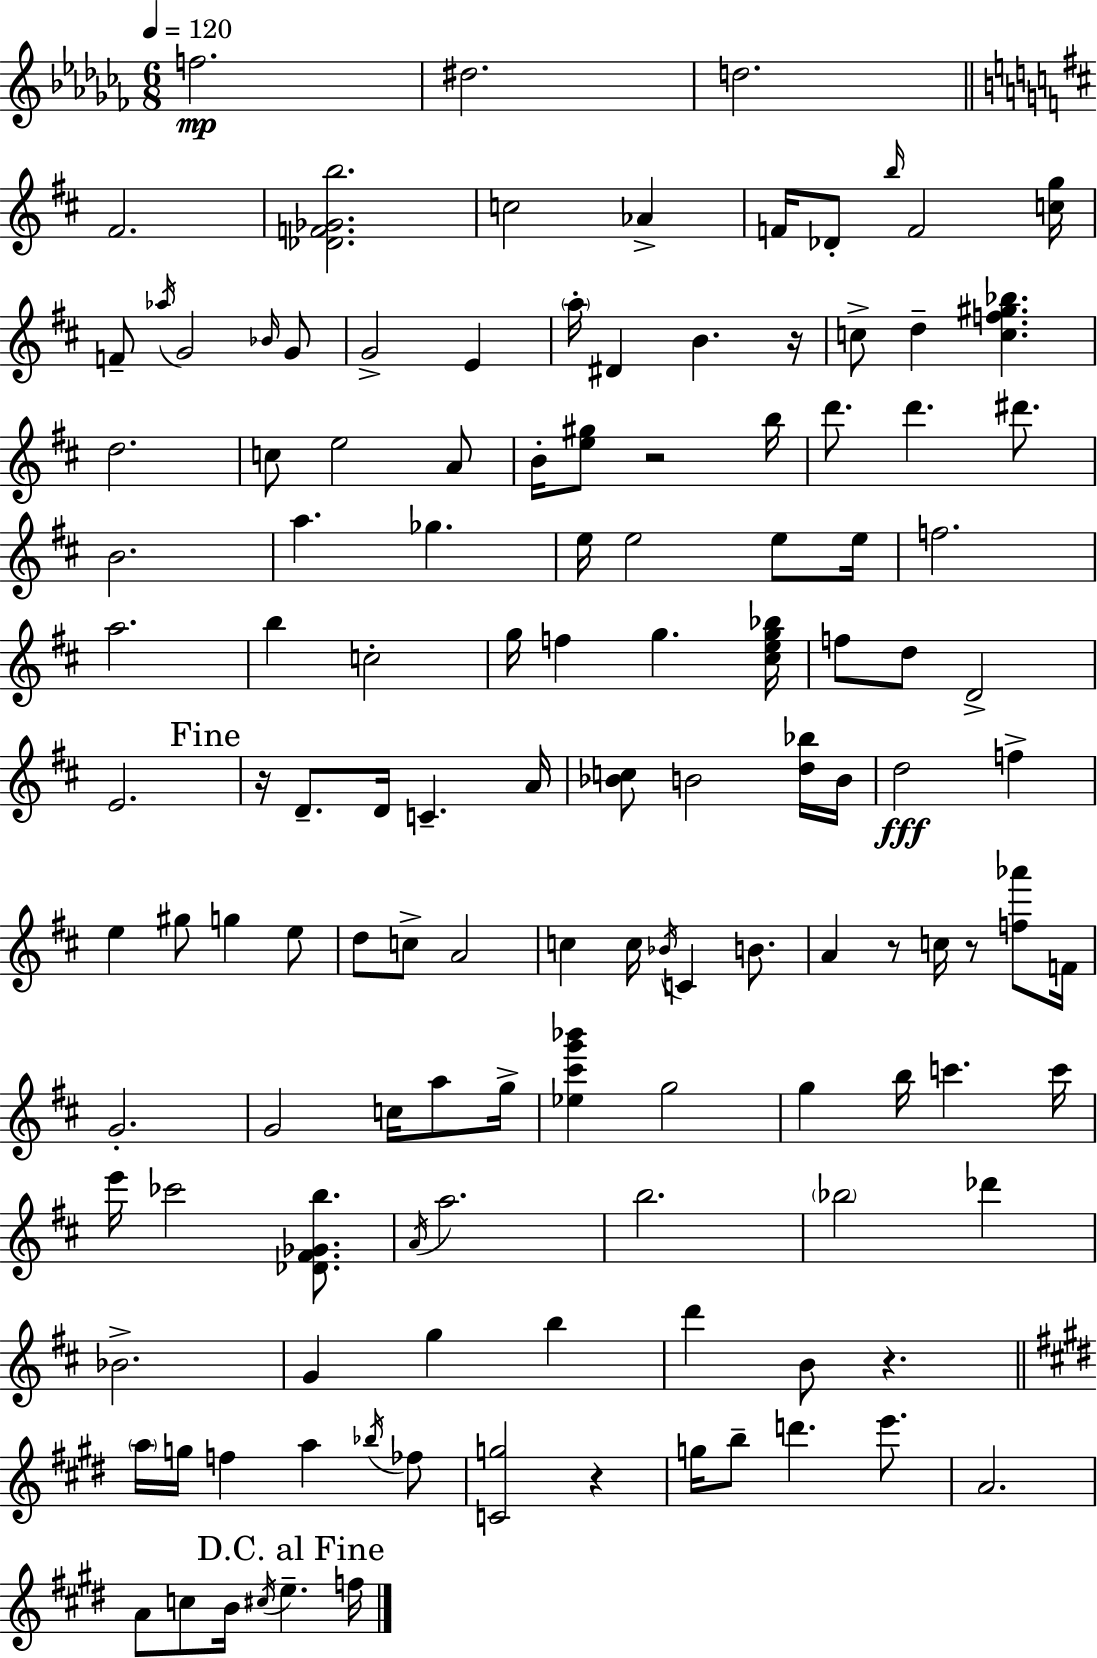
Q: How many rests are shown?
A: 7